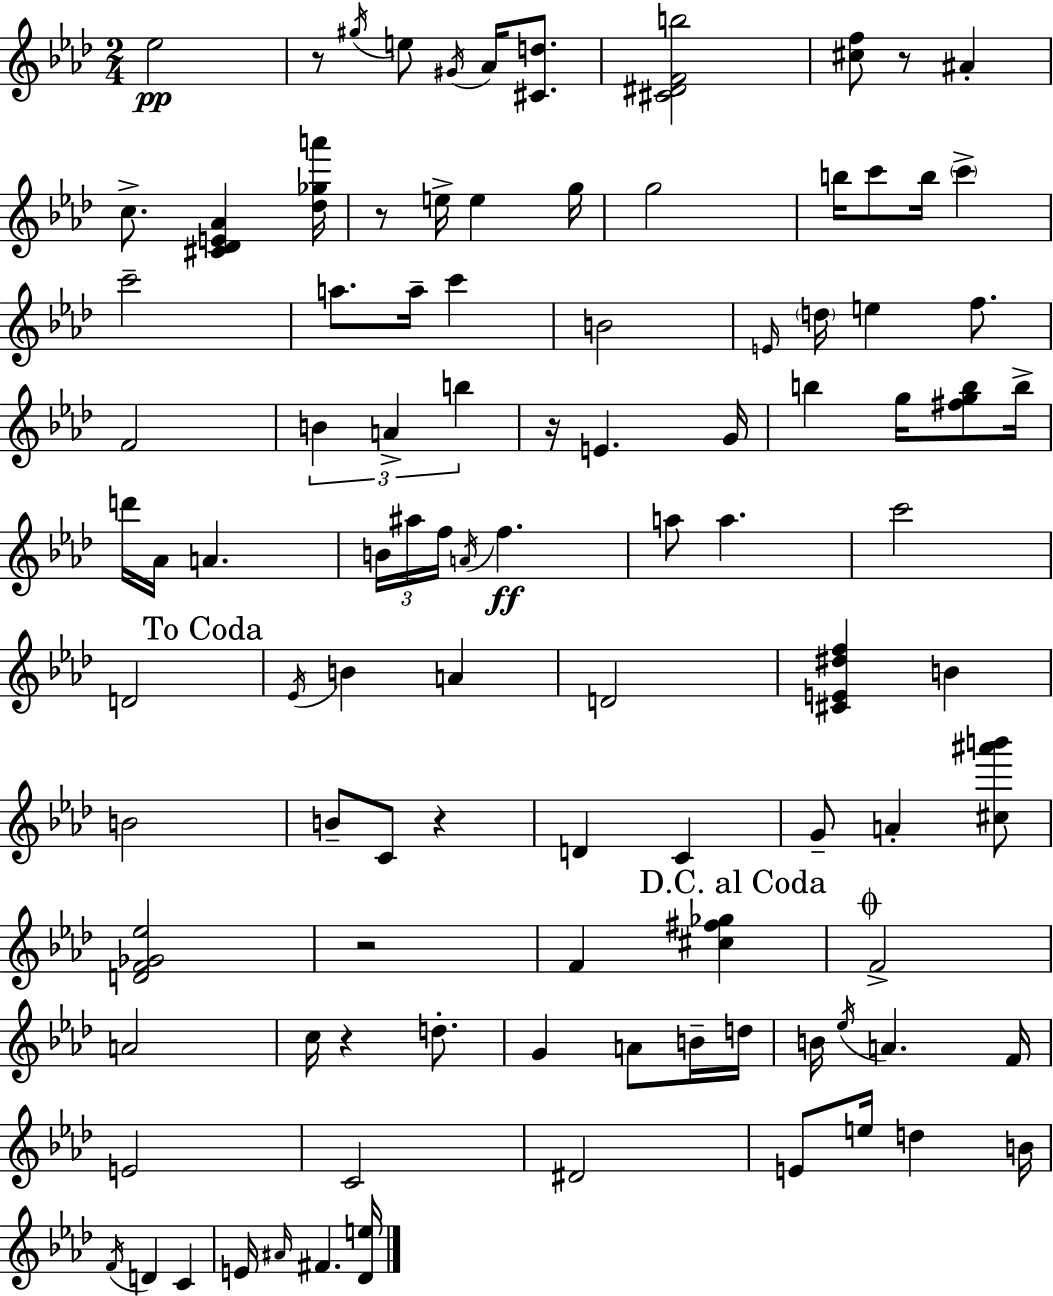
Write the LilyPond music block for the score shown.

{
  \clef treble
  \numericTimeSignature
  \time 2/4
  \key f \minor
  ees''2\pp | r8 \acciaccatura { gis''16 } e''8 \acciaccatura { gis'16 } aes'16 <cis' d''>8. | <cis' dis' f' b''>2 | <cis'' f''>8 r8 ais'4-. | \break c''8.-> <cis' des' e' aes'>4 <des'' ges'' a'''>16 | r8 e''16-> e''4 g''16 | g''2 | b''16 c'''8 b''16 \parenthesize c'''4-> | \break c'''2-- | a''8. a''16-- c'''4 | b'2 | \grace { e'16 } \parenthesize d''16 e''4 f''8. | \break f'2 | \tuplet 3/2 { b'4 a'4-> b''4 } | r16 e'4. g'16 | b''4 g''16 <fis'' g'' b''>8 b''16-> | \break d'''16 aes'16 a'4. | \tuplet 3/2 { b'16 ais''16 f''16 } \acciaccatura { a'16 } f''4.\ff | a''8 a''4. | c'''2 | \break d'2 | \once \override Score.RehearsalMark.break-visibility = #begin-of-line-invisible \once \override Score.RehearsalMark.self-alignment-X = #RIGHT \mark "To Coda" \acciaccatura { ees'16 } b'4 a'4 | d'2 | <cis' e' dis'' f''>4 b'4 | \break b'2 | b'8-- c'8 r4 | d'4 c'4 | g'8-- a'4-. <cis'' ais''' b'''>8 | \break <d' f' ges' ees''>2 | r2 | f'4 <cis'' fis'' ges''>4 | \once \override Score.RehearsalMark.break-visibility = #begin-of-line-invisible \once \override Score.RehearsalMark.self-alignment-X = #RIGHT \mark "D.C. al Coda" <>^\markup { \musicglyph "scripts.coda" } f'2-> | \break a'2 | c''16 r4 d''8.-. | g'4 a'8 b'16-- d''16 | b'16 \acciaccatura { ees''16 } a'4. f'16 | \break e'2 | c'2 | dis'2 | e'8 e''16 d''4 b'16 | \break \acciaccatura { f'16 } d'4 c'4 | e'16 \grace { ais'16 } fis'4. <des' e''>16 | \bar "|."
}